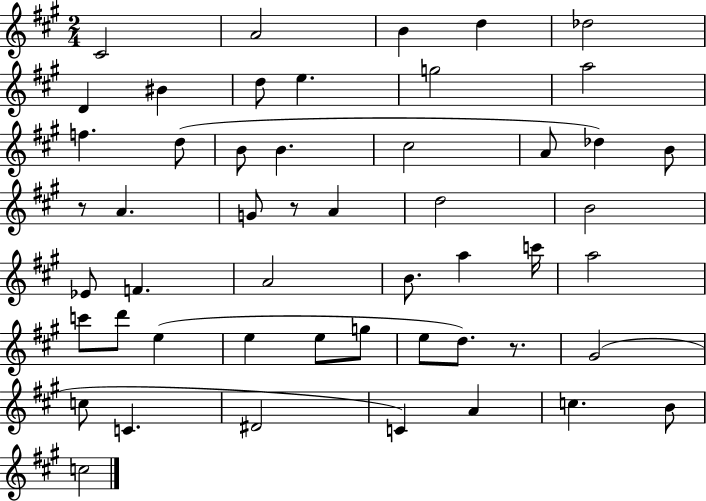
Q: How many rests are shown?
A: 3